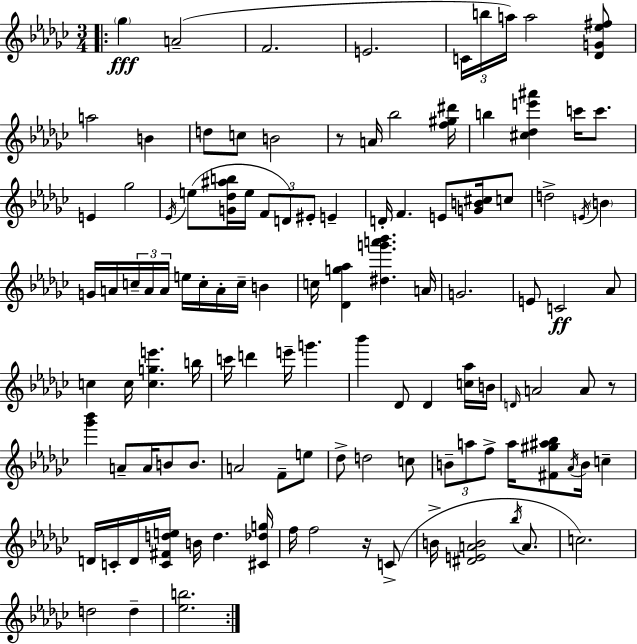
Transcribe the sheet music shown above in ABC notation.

X:1
T:
M:3/4
L:1/8
K:Ebm
|: !fff!g2 (!tenuto!=A4 | F6 | =E6 | (3=C/2 =b/2 =a/2) =a4 [D=Ge^f] |
=a4 =B2 | =d =c =B4 | z =A/2 b4 [f^g^d']/2 | =b2 [^cd=e'^a']2 =c'/2 =c'3/2 |
=E2 g4 | {/E/2} (=e [=Gd^a=b]/2 =e/2 (3F =D) .^E !tenuto!=E2 | .=D/2 F3 =E [=G=B^c]/2 =c | !accent!=d4 {/=E/2} =B2 |
=G/2 =A/2 (3!tenuto!=c/2 =A/2 =A/2 =e/2 .=c/2 .=A/2 !tenuto!=c/2 =B2 | =c/2 [D=ga]2 [^d=g'=a'b']3 =A/2 | =G6 | =E !ff!=C4 A |
=c2 =c/2 [=c=g=e']3 =b/2 | =c'/2 =d'2 !tenuto!=e'/2 =g'3 | b'2 D D2 [=ca]/2 =B/2 | {=D/2} =A4 =A z |
[g'b']2 !tenuto!=A =A/2 =B =B3/2 | =A4 !tenuto!F =e | !accent!d =d4 =c | (3!tenuto!=B =a !accent!f =a/2 [^F^g^a_b] {/_A/2} =B/2 !tenuto!=c2 |
=D/2 .=C/2 =D/2 [=C^F=d=e]/2 =B/2 =d3 [^C_d=g]/2 | f/2 f4 z/2 (!accent!=C | !accent!=B/2 [^D=E=A=B]4 {/_b/2} =A3/2 | =c6) |
=d4 !tenuto!=d2 | [e=b]6 :|